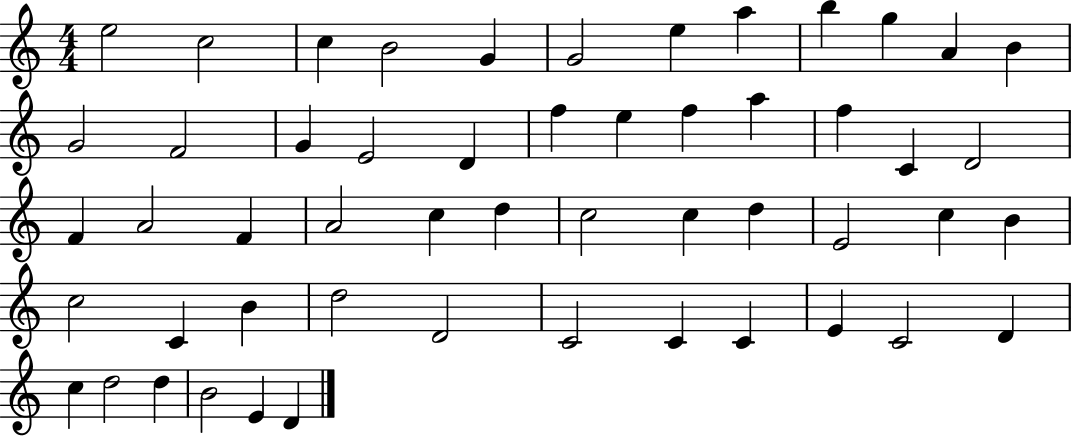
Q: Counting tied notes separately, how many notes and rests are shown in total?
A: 53